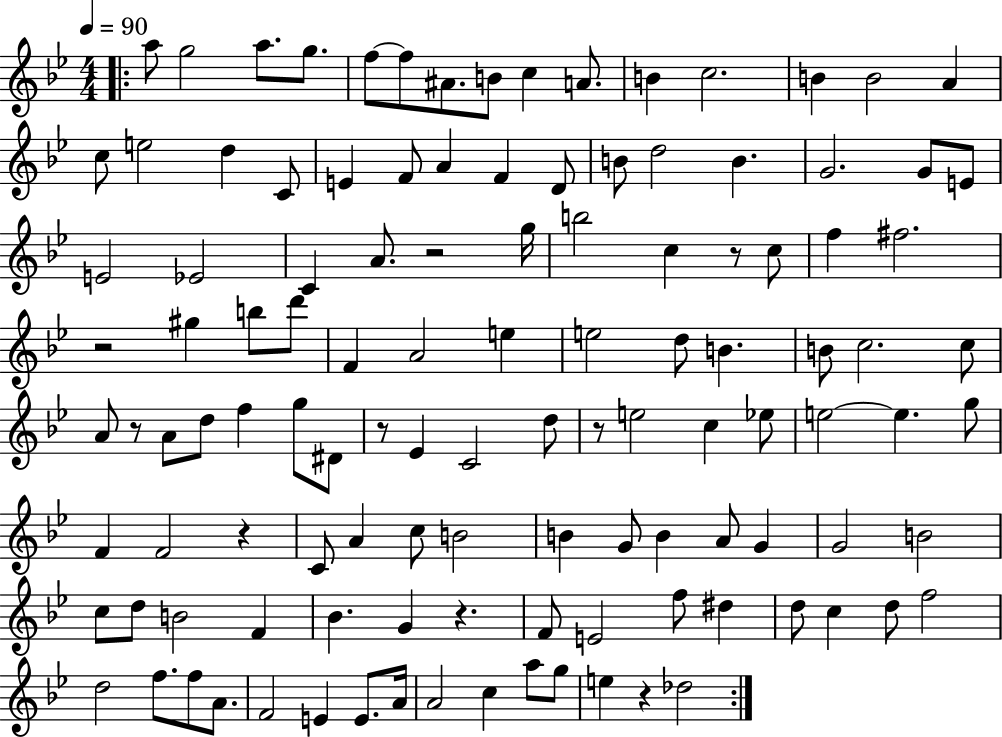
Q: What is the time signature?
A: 4/4